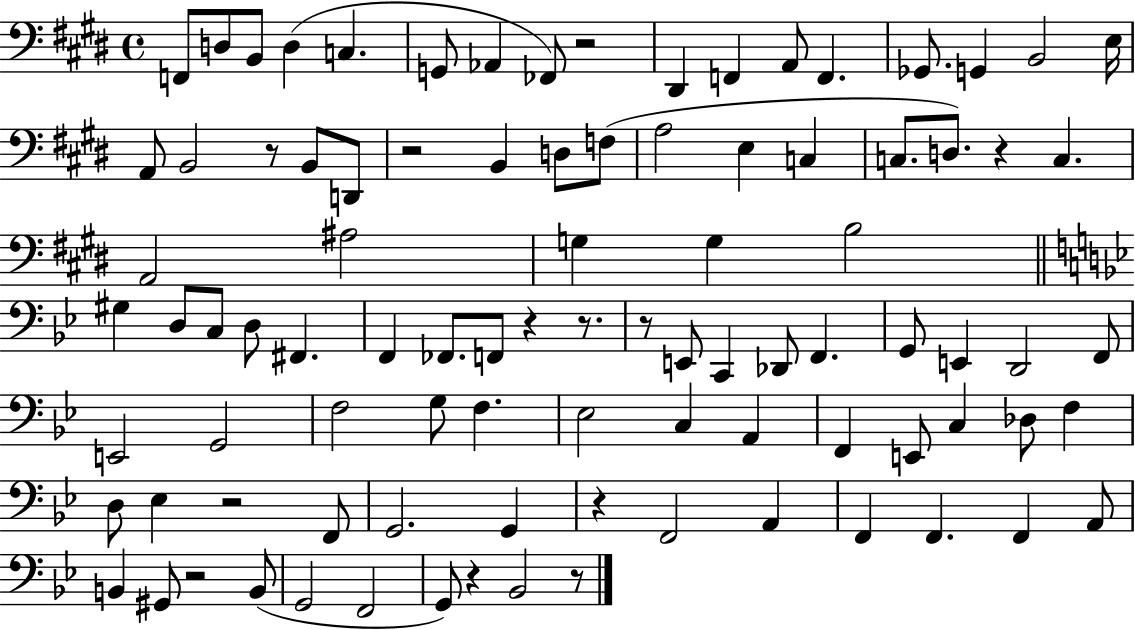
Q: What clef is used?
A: bass